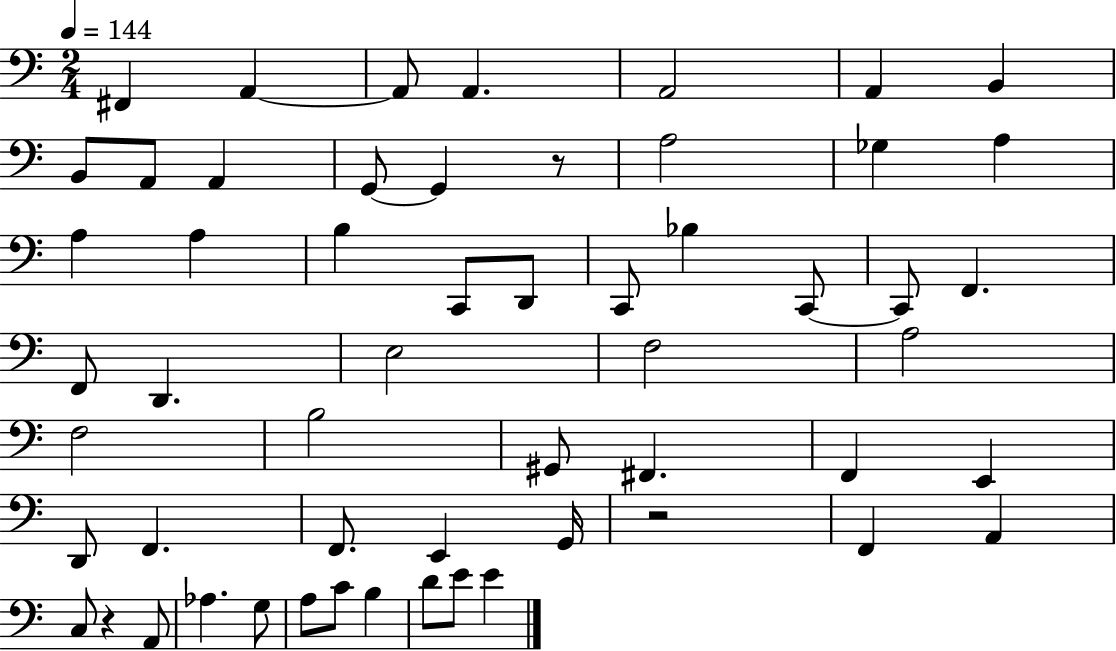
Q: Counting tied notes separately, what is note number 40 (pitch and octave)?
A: E2